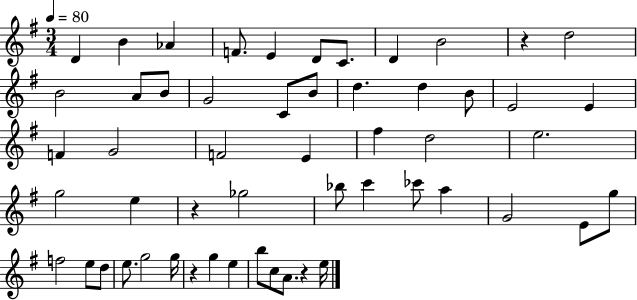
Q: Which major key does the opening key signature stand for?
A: G major